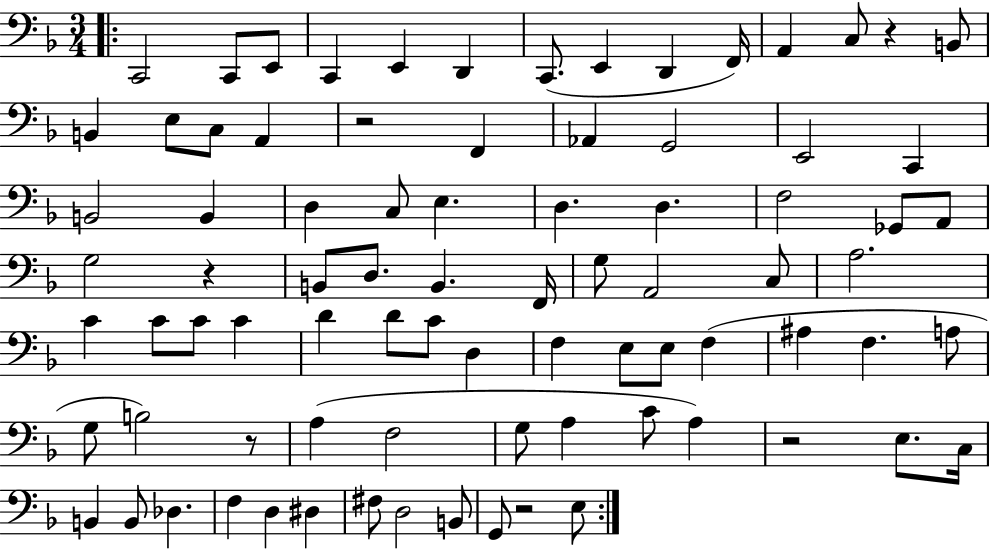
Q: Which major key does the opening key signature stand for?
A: F major